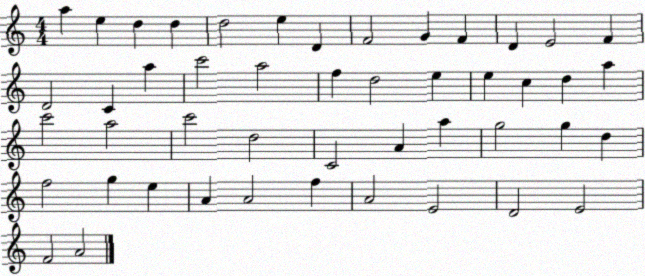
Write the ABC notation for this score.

X:1
T:
M:4/4
L:1/8
K:C
a2 e2 d2 d2 | d4 e2 D2 | F4 G2 F2 | D2 E4 F2 |
D4 C2 a2 | c'4 a4 | f2 d4 e2 | e2 c2 d2 a2 |
c'4 a4 | c'4 d4 | C4 A2 a2 | g4 g2 d2 |
f4 g2 e2 | A2 A4 f2 | A4 E4 | D4 E4 |
F4 A4 |]